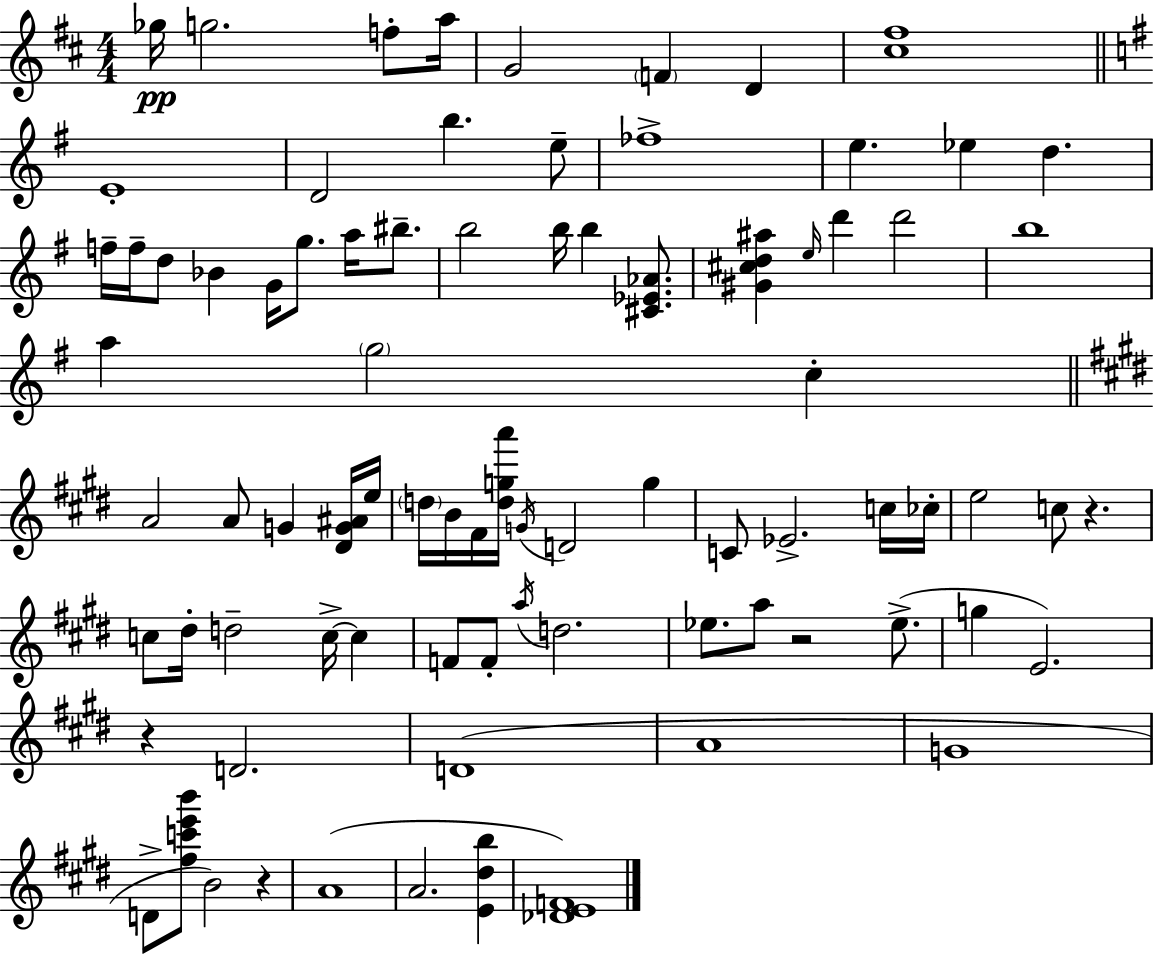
Gb5/s G5/h. F5/e A5/s G4/h F4/q D4/q [C#5,F#5]/w E4/w D4/h B5/q. E5/e Fb5/w E5/q. Eb5/q D5/q. F5/s F5/s D5/e Bb4/q G4/s G5/e. A5/s B#5/e. B5/h B5/s B5/q [C#4,Eb4,Ab4]/e. [G#4,C#5,D5,A#5]/q {E5/s} D6/q D6/h B5/w A5/q G5/h C5/q A4/h A4/e G4/q [D#4,G4,A#4]/s E5/s D5/s B4/s F#4/s [D5,G5,A6]/s {G4/s} D4/h G5/q C4/e Eb4/h. C5/s Cb5/s E5/h C5/e R/q. C5/e D#5/s D5/h C5/s C5/q F4/e F4/e {A5/s} D5/h. Eb5/e. A5/e R/h Eb5/e. G5/q E4/h. R/q D4/h. D4/w A4/w G4/w D4/e [F#5,C6,E6,B6]/e B4/h R/q A4/w A4/h. [E4,D#5,B5]/q [Db4,E4,F4]/w